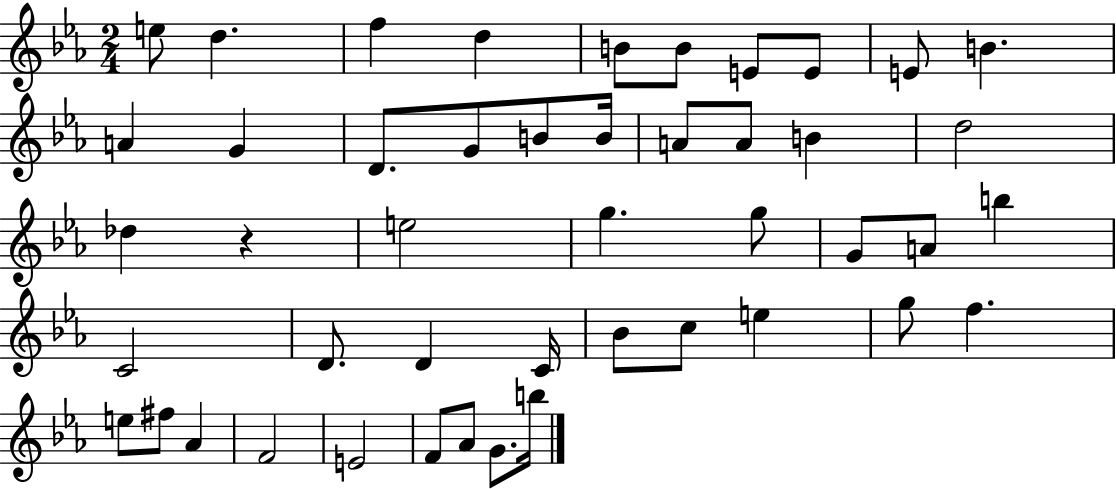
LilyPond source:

{
  \clef treble
  \numericTimeSignature
  \time 2/4
  \key ees \major
  e''8 d''4. | f''4 d''4 | b'8 b'8 e'8 e'8 | e'8 b'4. | \break a'4 g'4 | d'8. g'8 b'8 b'16 | a'8 a'8 b'4 | d''2 | \break des''4 r4 | e''2 | g''4. g''8 | g'8 a'8 b''4 | \break c'2 | d'8. d'4 c'16 | bes'8 c''8 e''4 | g''8 f''4. | \break e''8 fis''8 aes'4 | f'2 | e'2 | f'8 aes'8 g'8. b''16 | \break \bar "|."
}